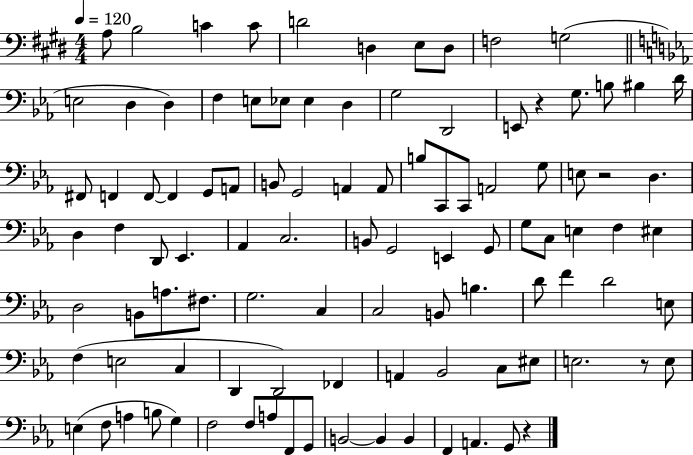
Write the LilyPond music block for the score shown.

{
  \clef bass
  \numericTimeSignature
  \time 4/4
  \key e \major
  \tempo 4 = 120
  a8 b2 c'4 c'8 | d'2 d4 e8 d8 | f2 g2( | \bar "||" \break \key ees \major e2 d4 d4) | f4 e8 ees8 ees4 d4 | g2 d,2 | e,8 r4 g8. b8 bis4 d'16 | \break fis,8 f,4 f,8~ f,4 g,8 a,8 | b,8 g,2 a,4 a,8 | b8 c,8 c,8 a,2 g8 | e8 r2 d4. | \break d4 f4 d,8 ees,4. | aes,4 c2. | b,8 g,2 e,4 g,8 | g8 c8 e4 f4 eis4 | \break d2 b,8 a8. fis8. | g2. c4 | c2 b,8 b4. | d'8 f'4 d'2 e8 | \break f4( e2 c4 | d,4 d,2) fes,4 | a,4 bes,2 c8 eis8 | e2. r8 e8 | \break e4( f8 a4 b8 g4) | f2 f8 a8 f,8 g,8 | b,2~ b,4 b,4 | f,4 a,4. g,8 r4 | \break \bar "|."
}